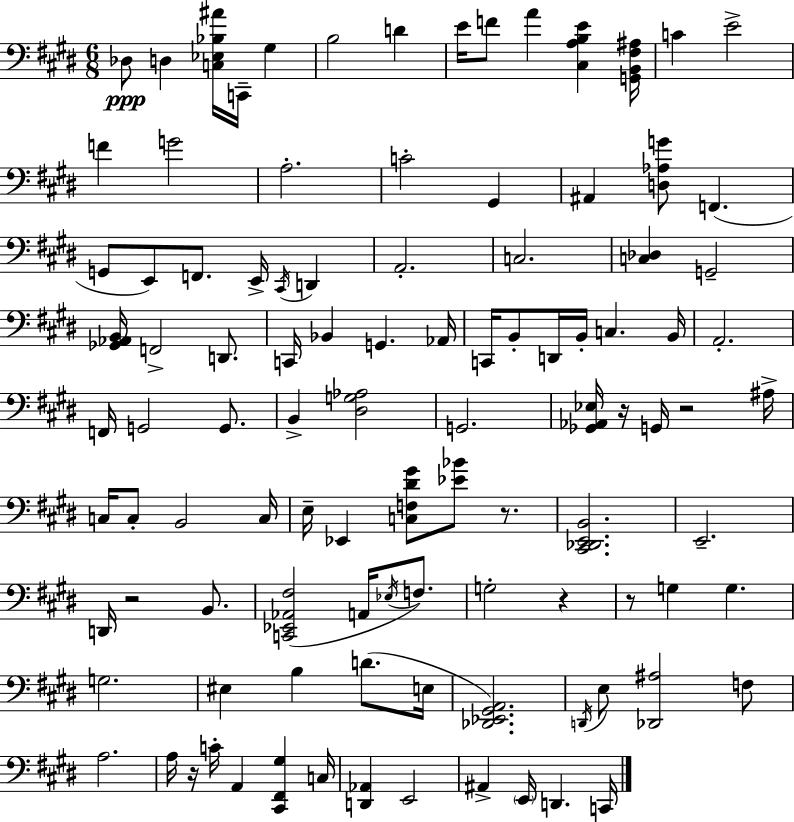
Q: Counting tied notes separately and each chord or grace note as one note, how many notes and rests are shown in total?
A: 103